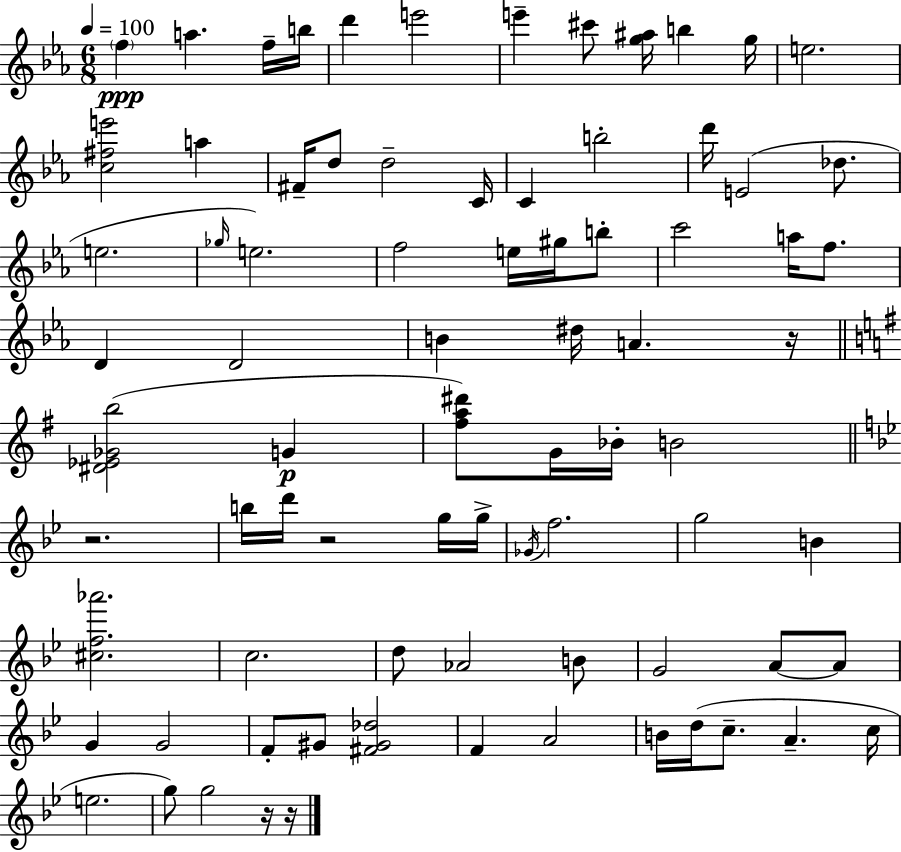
F5/q A5/q. F5/s B5/s D6/q E6/h E6/q C#6/e [G5,A#5]/s B5/q G5/s E5/h. [C5,F#5,E6]/h A5/q F#4/s D5/e D5/h C4/s C4/q B5/h D6/s E4/h Db5/e. E5/h. {Gb5/s} E5/h. F5/h E5/s G#5/s B5/e C6/h A5/s F5/e. D4/q D4/h B4/q D#5/s A4/q. R/s [D#4,Eb4,Gb4,B5]/h G4/q [F#5,A5,D#6]/e G4/s Bb4/s B4/h R/h. B5/s D6/s R/h G5/s G5/s {Gb4/s} F5/h. G5/h B4/q [C#5,F5,Ab6]/h. C5/h. D5/e Ab4/h B4/e G4/h A4/e A4/e G4/q G4/h F4/e G#4/e [F#4,G#4,Db5]/h F4/q A4/h B4/s D5/s C5/e. A4/q. C5/s E5/h. G5/e G5/h R/s R/s